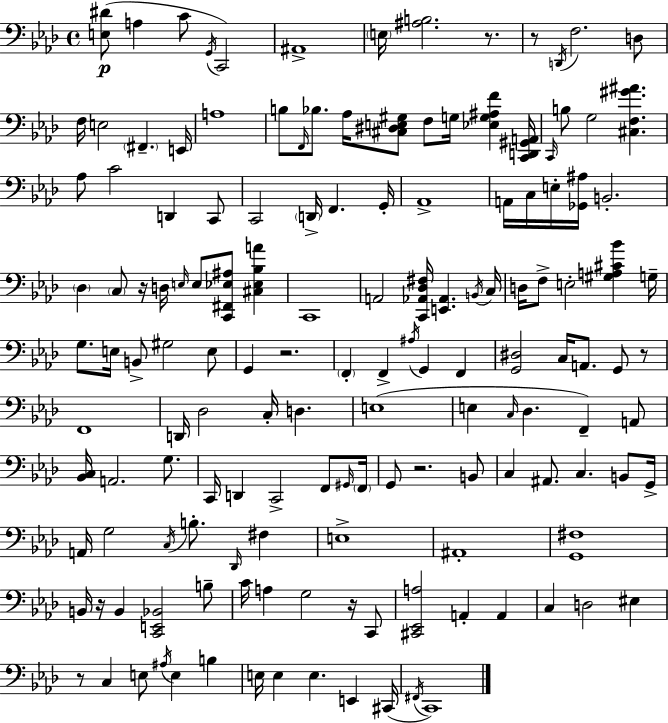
{
  \clef bass
  \time 4/4
  \defaultTimeSignature
  \key f \minor
  <e dis'>8(\p a4 c'8 \acciaccatura { g,16 } c,2) | ais,1-> | \parenthesize e16 <ais b>2. r8. | r8 \acciaccatura { d,16 } f2. d8 | \break f16 e2 \parenthesize fis,4.-- e,16 | a1 | b8 \grace { f,16 } bes8. aes16 <cis dis e gis>8 f8 g16 <ees g ais f'>4 <c, d, gis, a,>16 | \grace { c,16 } b8 g2 <cis f gis' ais'>4. | \break aes8 c'2 d,4 c,8 | c,2 \parenthesize d,16-> f,4. g,16-. | aes,1-> | a,16 c16 e16-. <ges, ais>16 b,2.-. | \break \parenthesize des4 \parenthesize c8 r16 d16 \grace { e16 } e8 <c, fis, ees ais>8 <cis ees bes a'>4 | c,1 | a,2 <c, aes, des fis>16 <e, aes,>4. \acciaccatura { b,16 } c16 | d16 f8-> e2-. <gis a cis' bes'>4 g16-- | \break g8. e16 b,8-> gis2 e8 | g,4 r2. | \parenthesize f,4-. f,4-> \acciaccatura { ais16 } g,4 f,4 | <g, dis>2 c16 a,8. g,8 r8 | \break f,1 | d,16 des2 c16-. d4. | e1( | e4 \grace { c16 } des4. f,4--) a,8 | \break <bes, c>16 a,2. g8. | c,16 d,4 c,2-> f,8 \grace { gis,16 } \parenthesize f,16 | g,8 r2. b,8 | c4 ais,8. c4. b,8 g,16-> | \break a,16 g2 \acciaccatura { c16 } b8.-. \grace { des,16 } fis4 | e1-> | ais,1-. | <g, fis>1 | \break b,16 r16 b,4 <c, e, bes,>2 b8-- | c'16 a4 g2 r16 c,8 | <cis, ees, a>2 a,4-. a,4 | c4 d2 eis4 | \break r8 c4 e8 \acciaccatura { ais16 } e4 b4 | e16 e4 e4. e,4 cis,16( | \acciaccatura { fis,16 } c,1) | \bar "|."
}